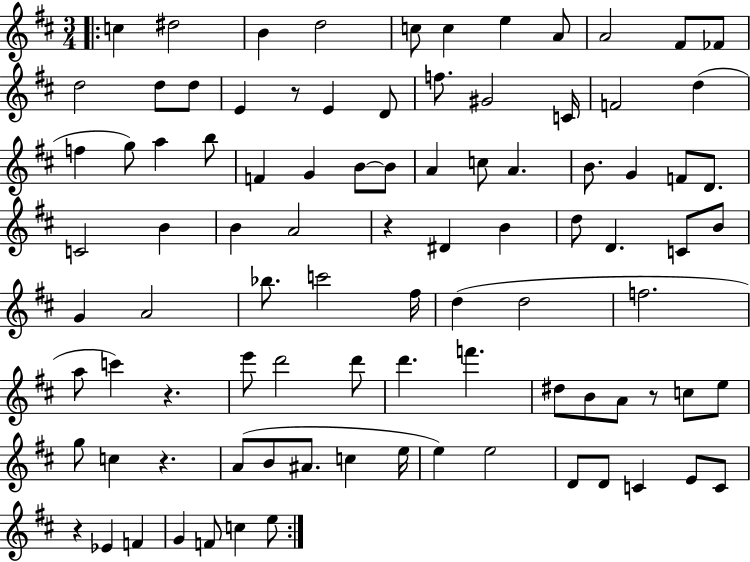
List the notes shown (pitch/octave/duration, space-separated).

C5/q D#5/h B4/q D5/h C5/e C5/q E5/q A4/e A4/h F#4/e Fb4/e D5/h D5/e D5/e E4/q R/e E4/q D4/e F5/e. G#4/h C4/s F4/h D5/q F5/q G5/e A5/q B5/e F4/q G4/q B4/e B4/e A4/q C5/e A4/q. B4/e. G4/q F4/e D4/e. C4/h B4/q B4/q A4/h R/q D#4/q B4/q D5/e D4/q. C4/e B4/e G4/q A4/h Bb5/e. C6/h F#5/s D5/q D5/h F5/h. A5/e C6/q R/q. E6/e D6/h D6/e D6/q. F6/q. D#5/e B4/e A4/e R/e C5/e E5/e G5/e C5/q R/q. A4/e B4/e A#4/e. C5/q E5/s E5/q E5/h D4/e D4/e C4/q E4/e C4/e R/q Eb4/q F4/q G4/q F4/e C5/q E5/e